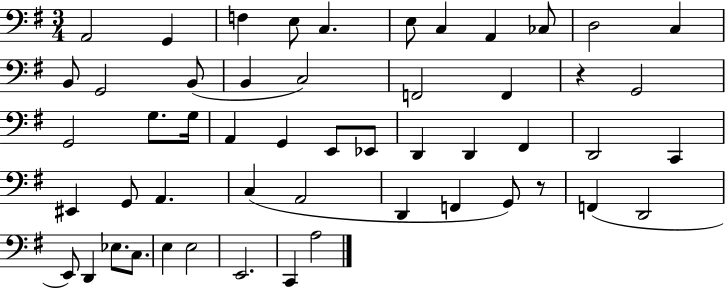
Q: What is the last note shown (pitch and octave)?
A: A3